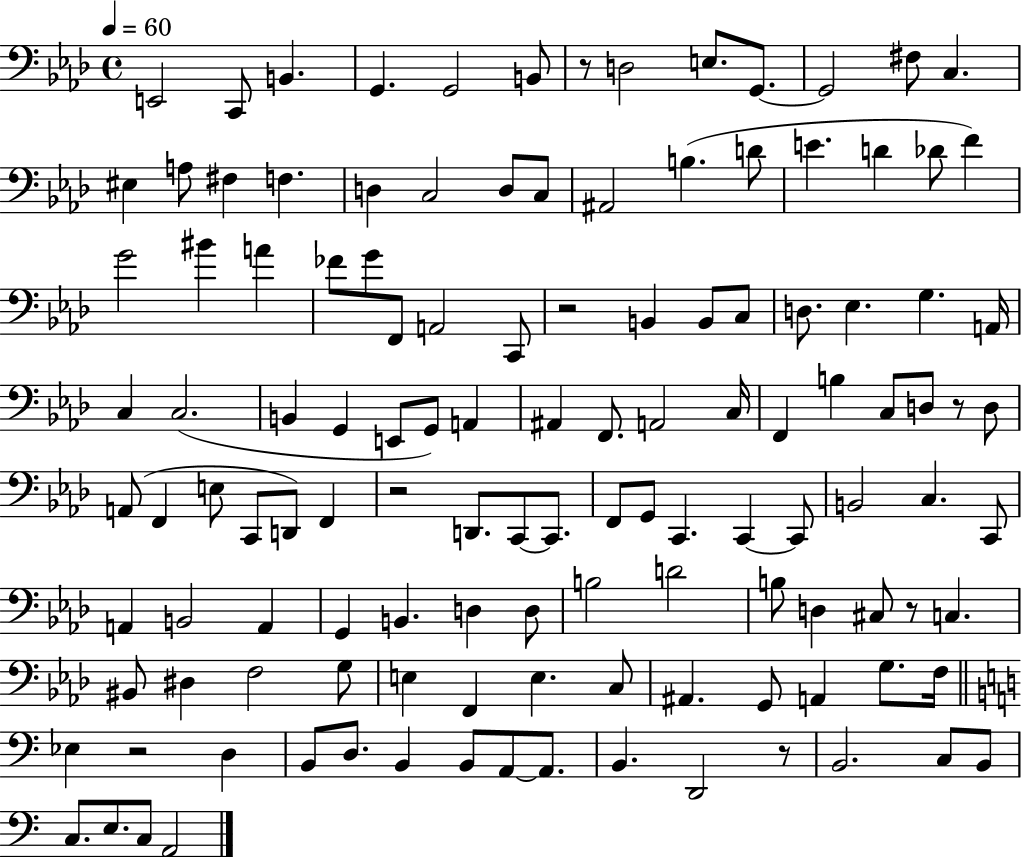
E2/h C2/e B2/q. G2/q. G2/h B2/e R/e D3/h E3/e. G2/e. G2/h F#3/e C3/q. E#3/q A3/e F#3/q F3/q. D3/q C3/h D3/e C3/e A#2/h B3/q. D4/e E4/q. D4/q Db4/e F4/q G4/h B#4/q A4/q Fb4/e G4/e F2/e A2/h C2/e R/h B2/q B2/e C3/e D3/e. Eb3/q. G3/q. A2/s C3/q C3/h. B2/q G2/q E2/e G2/e A2/q A#2/q F2/e. A2/h C3/s F2/q B3/q C3/e D3/e R/e D3/e A2/e F2/q E3/e C2/e D2/e F2/q R/h D2/e. C2/e C2/e. F2/e G2/e C2/q. C2/q C2/e B2/h C3/q. C2/e A2/q B2/h A2/q G2/q B2/q. D3/q D3/e B3/h D4/h B3/e D3/q C#3/e R/e C3/q. B#2/e D#3/q F3/h G3/e E3/q F2/q E3/q. C3/e A#2/q. G2/e A2/q G3/e. F3/s Eb3/q R/h D3/q B2/e D3/e. B2/q B2/e A2/e A2/e. B2/q. D2/h R/e B2/h. C3/e B2/e C3/e. E3/e. C3/e A2/h